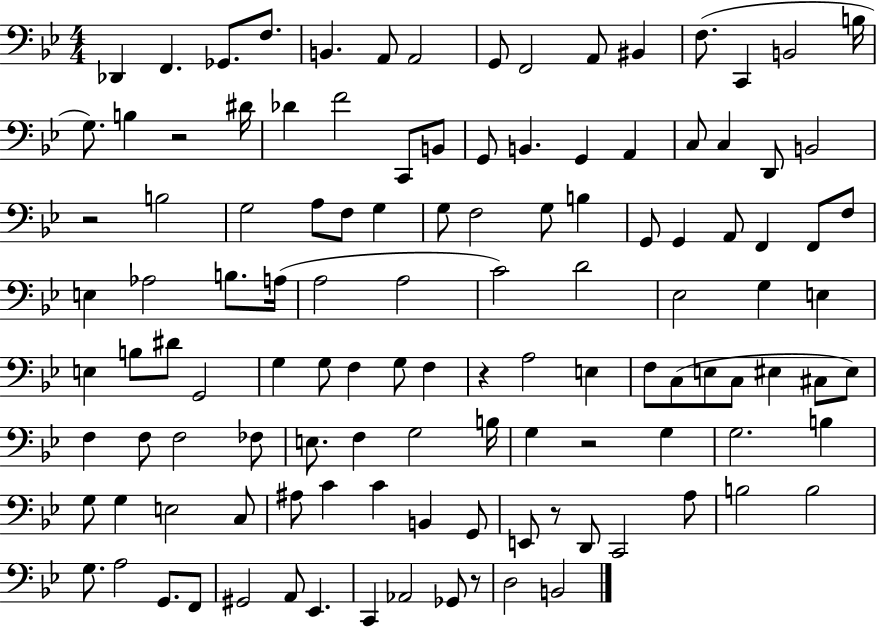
{
  \clef bass
  \numericTimeSignature
  \time 4/4
  \key bes \major
  des,4 f,4. ges,8. f8. | b,4. a,8 a,2 | g,8 f,2 a,8 bis,4 | f8.( c,4 b,2 b16 | \break g8.) b4 r2 dis'16 | des'4 f'2 c,8 b,8 | g,8 b,4. g,4 a,4 | c8 c4 d,8 b,2 | \break r2 b2 | g2 a8 f8 g4 | g8 f2 g8 b4 | g,8 g,4 a,8 f,4 f,8 f8 | \break e4 aes2 b8. a16( | a2 a2 | c'2) d'2 | ees2 g4 e4 | \break e4 b8 dis'8 g,2 | g4 g8 f4 g8 f4 | r4 a2 e4 | f8 c8( e8 c8 eis4 cis8 eis8) | \break f4 f8 f2 fes8 | e8. f4 g2 b16 | g4 r2 g4 | g2. b4 | \break g8 g4 e2 c8 | ais8 c'4 c'4 b,4 g,8 | e,8 r8 d,8 c,2 a8 | b2 b2 | \break g8. a2 g,8. f,8 | gis,2 a,8 ees,4. | c,4 aes,2 ges,8 r8 | d2 b,2 | \break \bar "|."
}